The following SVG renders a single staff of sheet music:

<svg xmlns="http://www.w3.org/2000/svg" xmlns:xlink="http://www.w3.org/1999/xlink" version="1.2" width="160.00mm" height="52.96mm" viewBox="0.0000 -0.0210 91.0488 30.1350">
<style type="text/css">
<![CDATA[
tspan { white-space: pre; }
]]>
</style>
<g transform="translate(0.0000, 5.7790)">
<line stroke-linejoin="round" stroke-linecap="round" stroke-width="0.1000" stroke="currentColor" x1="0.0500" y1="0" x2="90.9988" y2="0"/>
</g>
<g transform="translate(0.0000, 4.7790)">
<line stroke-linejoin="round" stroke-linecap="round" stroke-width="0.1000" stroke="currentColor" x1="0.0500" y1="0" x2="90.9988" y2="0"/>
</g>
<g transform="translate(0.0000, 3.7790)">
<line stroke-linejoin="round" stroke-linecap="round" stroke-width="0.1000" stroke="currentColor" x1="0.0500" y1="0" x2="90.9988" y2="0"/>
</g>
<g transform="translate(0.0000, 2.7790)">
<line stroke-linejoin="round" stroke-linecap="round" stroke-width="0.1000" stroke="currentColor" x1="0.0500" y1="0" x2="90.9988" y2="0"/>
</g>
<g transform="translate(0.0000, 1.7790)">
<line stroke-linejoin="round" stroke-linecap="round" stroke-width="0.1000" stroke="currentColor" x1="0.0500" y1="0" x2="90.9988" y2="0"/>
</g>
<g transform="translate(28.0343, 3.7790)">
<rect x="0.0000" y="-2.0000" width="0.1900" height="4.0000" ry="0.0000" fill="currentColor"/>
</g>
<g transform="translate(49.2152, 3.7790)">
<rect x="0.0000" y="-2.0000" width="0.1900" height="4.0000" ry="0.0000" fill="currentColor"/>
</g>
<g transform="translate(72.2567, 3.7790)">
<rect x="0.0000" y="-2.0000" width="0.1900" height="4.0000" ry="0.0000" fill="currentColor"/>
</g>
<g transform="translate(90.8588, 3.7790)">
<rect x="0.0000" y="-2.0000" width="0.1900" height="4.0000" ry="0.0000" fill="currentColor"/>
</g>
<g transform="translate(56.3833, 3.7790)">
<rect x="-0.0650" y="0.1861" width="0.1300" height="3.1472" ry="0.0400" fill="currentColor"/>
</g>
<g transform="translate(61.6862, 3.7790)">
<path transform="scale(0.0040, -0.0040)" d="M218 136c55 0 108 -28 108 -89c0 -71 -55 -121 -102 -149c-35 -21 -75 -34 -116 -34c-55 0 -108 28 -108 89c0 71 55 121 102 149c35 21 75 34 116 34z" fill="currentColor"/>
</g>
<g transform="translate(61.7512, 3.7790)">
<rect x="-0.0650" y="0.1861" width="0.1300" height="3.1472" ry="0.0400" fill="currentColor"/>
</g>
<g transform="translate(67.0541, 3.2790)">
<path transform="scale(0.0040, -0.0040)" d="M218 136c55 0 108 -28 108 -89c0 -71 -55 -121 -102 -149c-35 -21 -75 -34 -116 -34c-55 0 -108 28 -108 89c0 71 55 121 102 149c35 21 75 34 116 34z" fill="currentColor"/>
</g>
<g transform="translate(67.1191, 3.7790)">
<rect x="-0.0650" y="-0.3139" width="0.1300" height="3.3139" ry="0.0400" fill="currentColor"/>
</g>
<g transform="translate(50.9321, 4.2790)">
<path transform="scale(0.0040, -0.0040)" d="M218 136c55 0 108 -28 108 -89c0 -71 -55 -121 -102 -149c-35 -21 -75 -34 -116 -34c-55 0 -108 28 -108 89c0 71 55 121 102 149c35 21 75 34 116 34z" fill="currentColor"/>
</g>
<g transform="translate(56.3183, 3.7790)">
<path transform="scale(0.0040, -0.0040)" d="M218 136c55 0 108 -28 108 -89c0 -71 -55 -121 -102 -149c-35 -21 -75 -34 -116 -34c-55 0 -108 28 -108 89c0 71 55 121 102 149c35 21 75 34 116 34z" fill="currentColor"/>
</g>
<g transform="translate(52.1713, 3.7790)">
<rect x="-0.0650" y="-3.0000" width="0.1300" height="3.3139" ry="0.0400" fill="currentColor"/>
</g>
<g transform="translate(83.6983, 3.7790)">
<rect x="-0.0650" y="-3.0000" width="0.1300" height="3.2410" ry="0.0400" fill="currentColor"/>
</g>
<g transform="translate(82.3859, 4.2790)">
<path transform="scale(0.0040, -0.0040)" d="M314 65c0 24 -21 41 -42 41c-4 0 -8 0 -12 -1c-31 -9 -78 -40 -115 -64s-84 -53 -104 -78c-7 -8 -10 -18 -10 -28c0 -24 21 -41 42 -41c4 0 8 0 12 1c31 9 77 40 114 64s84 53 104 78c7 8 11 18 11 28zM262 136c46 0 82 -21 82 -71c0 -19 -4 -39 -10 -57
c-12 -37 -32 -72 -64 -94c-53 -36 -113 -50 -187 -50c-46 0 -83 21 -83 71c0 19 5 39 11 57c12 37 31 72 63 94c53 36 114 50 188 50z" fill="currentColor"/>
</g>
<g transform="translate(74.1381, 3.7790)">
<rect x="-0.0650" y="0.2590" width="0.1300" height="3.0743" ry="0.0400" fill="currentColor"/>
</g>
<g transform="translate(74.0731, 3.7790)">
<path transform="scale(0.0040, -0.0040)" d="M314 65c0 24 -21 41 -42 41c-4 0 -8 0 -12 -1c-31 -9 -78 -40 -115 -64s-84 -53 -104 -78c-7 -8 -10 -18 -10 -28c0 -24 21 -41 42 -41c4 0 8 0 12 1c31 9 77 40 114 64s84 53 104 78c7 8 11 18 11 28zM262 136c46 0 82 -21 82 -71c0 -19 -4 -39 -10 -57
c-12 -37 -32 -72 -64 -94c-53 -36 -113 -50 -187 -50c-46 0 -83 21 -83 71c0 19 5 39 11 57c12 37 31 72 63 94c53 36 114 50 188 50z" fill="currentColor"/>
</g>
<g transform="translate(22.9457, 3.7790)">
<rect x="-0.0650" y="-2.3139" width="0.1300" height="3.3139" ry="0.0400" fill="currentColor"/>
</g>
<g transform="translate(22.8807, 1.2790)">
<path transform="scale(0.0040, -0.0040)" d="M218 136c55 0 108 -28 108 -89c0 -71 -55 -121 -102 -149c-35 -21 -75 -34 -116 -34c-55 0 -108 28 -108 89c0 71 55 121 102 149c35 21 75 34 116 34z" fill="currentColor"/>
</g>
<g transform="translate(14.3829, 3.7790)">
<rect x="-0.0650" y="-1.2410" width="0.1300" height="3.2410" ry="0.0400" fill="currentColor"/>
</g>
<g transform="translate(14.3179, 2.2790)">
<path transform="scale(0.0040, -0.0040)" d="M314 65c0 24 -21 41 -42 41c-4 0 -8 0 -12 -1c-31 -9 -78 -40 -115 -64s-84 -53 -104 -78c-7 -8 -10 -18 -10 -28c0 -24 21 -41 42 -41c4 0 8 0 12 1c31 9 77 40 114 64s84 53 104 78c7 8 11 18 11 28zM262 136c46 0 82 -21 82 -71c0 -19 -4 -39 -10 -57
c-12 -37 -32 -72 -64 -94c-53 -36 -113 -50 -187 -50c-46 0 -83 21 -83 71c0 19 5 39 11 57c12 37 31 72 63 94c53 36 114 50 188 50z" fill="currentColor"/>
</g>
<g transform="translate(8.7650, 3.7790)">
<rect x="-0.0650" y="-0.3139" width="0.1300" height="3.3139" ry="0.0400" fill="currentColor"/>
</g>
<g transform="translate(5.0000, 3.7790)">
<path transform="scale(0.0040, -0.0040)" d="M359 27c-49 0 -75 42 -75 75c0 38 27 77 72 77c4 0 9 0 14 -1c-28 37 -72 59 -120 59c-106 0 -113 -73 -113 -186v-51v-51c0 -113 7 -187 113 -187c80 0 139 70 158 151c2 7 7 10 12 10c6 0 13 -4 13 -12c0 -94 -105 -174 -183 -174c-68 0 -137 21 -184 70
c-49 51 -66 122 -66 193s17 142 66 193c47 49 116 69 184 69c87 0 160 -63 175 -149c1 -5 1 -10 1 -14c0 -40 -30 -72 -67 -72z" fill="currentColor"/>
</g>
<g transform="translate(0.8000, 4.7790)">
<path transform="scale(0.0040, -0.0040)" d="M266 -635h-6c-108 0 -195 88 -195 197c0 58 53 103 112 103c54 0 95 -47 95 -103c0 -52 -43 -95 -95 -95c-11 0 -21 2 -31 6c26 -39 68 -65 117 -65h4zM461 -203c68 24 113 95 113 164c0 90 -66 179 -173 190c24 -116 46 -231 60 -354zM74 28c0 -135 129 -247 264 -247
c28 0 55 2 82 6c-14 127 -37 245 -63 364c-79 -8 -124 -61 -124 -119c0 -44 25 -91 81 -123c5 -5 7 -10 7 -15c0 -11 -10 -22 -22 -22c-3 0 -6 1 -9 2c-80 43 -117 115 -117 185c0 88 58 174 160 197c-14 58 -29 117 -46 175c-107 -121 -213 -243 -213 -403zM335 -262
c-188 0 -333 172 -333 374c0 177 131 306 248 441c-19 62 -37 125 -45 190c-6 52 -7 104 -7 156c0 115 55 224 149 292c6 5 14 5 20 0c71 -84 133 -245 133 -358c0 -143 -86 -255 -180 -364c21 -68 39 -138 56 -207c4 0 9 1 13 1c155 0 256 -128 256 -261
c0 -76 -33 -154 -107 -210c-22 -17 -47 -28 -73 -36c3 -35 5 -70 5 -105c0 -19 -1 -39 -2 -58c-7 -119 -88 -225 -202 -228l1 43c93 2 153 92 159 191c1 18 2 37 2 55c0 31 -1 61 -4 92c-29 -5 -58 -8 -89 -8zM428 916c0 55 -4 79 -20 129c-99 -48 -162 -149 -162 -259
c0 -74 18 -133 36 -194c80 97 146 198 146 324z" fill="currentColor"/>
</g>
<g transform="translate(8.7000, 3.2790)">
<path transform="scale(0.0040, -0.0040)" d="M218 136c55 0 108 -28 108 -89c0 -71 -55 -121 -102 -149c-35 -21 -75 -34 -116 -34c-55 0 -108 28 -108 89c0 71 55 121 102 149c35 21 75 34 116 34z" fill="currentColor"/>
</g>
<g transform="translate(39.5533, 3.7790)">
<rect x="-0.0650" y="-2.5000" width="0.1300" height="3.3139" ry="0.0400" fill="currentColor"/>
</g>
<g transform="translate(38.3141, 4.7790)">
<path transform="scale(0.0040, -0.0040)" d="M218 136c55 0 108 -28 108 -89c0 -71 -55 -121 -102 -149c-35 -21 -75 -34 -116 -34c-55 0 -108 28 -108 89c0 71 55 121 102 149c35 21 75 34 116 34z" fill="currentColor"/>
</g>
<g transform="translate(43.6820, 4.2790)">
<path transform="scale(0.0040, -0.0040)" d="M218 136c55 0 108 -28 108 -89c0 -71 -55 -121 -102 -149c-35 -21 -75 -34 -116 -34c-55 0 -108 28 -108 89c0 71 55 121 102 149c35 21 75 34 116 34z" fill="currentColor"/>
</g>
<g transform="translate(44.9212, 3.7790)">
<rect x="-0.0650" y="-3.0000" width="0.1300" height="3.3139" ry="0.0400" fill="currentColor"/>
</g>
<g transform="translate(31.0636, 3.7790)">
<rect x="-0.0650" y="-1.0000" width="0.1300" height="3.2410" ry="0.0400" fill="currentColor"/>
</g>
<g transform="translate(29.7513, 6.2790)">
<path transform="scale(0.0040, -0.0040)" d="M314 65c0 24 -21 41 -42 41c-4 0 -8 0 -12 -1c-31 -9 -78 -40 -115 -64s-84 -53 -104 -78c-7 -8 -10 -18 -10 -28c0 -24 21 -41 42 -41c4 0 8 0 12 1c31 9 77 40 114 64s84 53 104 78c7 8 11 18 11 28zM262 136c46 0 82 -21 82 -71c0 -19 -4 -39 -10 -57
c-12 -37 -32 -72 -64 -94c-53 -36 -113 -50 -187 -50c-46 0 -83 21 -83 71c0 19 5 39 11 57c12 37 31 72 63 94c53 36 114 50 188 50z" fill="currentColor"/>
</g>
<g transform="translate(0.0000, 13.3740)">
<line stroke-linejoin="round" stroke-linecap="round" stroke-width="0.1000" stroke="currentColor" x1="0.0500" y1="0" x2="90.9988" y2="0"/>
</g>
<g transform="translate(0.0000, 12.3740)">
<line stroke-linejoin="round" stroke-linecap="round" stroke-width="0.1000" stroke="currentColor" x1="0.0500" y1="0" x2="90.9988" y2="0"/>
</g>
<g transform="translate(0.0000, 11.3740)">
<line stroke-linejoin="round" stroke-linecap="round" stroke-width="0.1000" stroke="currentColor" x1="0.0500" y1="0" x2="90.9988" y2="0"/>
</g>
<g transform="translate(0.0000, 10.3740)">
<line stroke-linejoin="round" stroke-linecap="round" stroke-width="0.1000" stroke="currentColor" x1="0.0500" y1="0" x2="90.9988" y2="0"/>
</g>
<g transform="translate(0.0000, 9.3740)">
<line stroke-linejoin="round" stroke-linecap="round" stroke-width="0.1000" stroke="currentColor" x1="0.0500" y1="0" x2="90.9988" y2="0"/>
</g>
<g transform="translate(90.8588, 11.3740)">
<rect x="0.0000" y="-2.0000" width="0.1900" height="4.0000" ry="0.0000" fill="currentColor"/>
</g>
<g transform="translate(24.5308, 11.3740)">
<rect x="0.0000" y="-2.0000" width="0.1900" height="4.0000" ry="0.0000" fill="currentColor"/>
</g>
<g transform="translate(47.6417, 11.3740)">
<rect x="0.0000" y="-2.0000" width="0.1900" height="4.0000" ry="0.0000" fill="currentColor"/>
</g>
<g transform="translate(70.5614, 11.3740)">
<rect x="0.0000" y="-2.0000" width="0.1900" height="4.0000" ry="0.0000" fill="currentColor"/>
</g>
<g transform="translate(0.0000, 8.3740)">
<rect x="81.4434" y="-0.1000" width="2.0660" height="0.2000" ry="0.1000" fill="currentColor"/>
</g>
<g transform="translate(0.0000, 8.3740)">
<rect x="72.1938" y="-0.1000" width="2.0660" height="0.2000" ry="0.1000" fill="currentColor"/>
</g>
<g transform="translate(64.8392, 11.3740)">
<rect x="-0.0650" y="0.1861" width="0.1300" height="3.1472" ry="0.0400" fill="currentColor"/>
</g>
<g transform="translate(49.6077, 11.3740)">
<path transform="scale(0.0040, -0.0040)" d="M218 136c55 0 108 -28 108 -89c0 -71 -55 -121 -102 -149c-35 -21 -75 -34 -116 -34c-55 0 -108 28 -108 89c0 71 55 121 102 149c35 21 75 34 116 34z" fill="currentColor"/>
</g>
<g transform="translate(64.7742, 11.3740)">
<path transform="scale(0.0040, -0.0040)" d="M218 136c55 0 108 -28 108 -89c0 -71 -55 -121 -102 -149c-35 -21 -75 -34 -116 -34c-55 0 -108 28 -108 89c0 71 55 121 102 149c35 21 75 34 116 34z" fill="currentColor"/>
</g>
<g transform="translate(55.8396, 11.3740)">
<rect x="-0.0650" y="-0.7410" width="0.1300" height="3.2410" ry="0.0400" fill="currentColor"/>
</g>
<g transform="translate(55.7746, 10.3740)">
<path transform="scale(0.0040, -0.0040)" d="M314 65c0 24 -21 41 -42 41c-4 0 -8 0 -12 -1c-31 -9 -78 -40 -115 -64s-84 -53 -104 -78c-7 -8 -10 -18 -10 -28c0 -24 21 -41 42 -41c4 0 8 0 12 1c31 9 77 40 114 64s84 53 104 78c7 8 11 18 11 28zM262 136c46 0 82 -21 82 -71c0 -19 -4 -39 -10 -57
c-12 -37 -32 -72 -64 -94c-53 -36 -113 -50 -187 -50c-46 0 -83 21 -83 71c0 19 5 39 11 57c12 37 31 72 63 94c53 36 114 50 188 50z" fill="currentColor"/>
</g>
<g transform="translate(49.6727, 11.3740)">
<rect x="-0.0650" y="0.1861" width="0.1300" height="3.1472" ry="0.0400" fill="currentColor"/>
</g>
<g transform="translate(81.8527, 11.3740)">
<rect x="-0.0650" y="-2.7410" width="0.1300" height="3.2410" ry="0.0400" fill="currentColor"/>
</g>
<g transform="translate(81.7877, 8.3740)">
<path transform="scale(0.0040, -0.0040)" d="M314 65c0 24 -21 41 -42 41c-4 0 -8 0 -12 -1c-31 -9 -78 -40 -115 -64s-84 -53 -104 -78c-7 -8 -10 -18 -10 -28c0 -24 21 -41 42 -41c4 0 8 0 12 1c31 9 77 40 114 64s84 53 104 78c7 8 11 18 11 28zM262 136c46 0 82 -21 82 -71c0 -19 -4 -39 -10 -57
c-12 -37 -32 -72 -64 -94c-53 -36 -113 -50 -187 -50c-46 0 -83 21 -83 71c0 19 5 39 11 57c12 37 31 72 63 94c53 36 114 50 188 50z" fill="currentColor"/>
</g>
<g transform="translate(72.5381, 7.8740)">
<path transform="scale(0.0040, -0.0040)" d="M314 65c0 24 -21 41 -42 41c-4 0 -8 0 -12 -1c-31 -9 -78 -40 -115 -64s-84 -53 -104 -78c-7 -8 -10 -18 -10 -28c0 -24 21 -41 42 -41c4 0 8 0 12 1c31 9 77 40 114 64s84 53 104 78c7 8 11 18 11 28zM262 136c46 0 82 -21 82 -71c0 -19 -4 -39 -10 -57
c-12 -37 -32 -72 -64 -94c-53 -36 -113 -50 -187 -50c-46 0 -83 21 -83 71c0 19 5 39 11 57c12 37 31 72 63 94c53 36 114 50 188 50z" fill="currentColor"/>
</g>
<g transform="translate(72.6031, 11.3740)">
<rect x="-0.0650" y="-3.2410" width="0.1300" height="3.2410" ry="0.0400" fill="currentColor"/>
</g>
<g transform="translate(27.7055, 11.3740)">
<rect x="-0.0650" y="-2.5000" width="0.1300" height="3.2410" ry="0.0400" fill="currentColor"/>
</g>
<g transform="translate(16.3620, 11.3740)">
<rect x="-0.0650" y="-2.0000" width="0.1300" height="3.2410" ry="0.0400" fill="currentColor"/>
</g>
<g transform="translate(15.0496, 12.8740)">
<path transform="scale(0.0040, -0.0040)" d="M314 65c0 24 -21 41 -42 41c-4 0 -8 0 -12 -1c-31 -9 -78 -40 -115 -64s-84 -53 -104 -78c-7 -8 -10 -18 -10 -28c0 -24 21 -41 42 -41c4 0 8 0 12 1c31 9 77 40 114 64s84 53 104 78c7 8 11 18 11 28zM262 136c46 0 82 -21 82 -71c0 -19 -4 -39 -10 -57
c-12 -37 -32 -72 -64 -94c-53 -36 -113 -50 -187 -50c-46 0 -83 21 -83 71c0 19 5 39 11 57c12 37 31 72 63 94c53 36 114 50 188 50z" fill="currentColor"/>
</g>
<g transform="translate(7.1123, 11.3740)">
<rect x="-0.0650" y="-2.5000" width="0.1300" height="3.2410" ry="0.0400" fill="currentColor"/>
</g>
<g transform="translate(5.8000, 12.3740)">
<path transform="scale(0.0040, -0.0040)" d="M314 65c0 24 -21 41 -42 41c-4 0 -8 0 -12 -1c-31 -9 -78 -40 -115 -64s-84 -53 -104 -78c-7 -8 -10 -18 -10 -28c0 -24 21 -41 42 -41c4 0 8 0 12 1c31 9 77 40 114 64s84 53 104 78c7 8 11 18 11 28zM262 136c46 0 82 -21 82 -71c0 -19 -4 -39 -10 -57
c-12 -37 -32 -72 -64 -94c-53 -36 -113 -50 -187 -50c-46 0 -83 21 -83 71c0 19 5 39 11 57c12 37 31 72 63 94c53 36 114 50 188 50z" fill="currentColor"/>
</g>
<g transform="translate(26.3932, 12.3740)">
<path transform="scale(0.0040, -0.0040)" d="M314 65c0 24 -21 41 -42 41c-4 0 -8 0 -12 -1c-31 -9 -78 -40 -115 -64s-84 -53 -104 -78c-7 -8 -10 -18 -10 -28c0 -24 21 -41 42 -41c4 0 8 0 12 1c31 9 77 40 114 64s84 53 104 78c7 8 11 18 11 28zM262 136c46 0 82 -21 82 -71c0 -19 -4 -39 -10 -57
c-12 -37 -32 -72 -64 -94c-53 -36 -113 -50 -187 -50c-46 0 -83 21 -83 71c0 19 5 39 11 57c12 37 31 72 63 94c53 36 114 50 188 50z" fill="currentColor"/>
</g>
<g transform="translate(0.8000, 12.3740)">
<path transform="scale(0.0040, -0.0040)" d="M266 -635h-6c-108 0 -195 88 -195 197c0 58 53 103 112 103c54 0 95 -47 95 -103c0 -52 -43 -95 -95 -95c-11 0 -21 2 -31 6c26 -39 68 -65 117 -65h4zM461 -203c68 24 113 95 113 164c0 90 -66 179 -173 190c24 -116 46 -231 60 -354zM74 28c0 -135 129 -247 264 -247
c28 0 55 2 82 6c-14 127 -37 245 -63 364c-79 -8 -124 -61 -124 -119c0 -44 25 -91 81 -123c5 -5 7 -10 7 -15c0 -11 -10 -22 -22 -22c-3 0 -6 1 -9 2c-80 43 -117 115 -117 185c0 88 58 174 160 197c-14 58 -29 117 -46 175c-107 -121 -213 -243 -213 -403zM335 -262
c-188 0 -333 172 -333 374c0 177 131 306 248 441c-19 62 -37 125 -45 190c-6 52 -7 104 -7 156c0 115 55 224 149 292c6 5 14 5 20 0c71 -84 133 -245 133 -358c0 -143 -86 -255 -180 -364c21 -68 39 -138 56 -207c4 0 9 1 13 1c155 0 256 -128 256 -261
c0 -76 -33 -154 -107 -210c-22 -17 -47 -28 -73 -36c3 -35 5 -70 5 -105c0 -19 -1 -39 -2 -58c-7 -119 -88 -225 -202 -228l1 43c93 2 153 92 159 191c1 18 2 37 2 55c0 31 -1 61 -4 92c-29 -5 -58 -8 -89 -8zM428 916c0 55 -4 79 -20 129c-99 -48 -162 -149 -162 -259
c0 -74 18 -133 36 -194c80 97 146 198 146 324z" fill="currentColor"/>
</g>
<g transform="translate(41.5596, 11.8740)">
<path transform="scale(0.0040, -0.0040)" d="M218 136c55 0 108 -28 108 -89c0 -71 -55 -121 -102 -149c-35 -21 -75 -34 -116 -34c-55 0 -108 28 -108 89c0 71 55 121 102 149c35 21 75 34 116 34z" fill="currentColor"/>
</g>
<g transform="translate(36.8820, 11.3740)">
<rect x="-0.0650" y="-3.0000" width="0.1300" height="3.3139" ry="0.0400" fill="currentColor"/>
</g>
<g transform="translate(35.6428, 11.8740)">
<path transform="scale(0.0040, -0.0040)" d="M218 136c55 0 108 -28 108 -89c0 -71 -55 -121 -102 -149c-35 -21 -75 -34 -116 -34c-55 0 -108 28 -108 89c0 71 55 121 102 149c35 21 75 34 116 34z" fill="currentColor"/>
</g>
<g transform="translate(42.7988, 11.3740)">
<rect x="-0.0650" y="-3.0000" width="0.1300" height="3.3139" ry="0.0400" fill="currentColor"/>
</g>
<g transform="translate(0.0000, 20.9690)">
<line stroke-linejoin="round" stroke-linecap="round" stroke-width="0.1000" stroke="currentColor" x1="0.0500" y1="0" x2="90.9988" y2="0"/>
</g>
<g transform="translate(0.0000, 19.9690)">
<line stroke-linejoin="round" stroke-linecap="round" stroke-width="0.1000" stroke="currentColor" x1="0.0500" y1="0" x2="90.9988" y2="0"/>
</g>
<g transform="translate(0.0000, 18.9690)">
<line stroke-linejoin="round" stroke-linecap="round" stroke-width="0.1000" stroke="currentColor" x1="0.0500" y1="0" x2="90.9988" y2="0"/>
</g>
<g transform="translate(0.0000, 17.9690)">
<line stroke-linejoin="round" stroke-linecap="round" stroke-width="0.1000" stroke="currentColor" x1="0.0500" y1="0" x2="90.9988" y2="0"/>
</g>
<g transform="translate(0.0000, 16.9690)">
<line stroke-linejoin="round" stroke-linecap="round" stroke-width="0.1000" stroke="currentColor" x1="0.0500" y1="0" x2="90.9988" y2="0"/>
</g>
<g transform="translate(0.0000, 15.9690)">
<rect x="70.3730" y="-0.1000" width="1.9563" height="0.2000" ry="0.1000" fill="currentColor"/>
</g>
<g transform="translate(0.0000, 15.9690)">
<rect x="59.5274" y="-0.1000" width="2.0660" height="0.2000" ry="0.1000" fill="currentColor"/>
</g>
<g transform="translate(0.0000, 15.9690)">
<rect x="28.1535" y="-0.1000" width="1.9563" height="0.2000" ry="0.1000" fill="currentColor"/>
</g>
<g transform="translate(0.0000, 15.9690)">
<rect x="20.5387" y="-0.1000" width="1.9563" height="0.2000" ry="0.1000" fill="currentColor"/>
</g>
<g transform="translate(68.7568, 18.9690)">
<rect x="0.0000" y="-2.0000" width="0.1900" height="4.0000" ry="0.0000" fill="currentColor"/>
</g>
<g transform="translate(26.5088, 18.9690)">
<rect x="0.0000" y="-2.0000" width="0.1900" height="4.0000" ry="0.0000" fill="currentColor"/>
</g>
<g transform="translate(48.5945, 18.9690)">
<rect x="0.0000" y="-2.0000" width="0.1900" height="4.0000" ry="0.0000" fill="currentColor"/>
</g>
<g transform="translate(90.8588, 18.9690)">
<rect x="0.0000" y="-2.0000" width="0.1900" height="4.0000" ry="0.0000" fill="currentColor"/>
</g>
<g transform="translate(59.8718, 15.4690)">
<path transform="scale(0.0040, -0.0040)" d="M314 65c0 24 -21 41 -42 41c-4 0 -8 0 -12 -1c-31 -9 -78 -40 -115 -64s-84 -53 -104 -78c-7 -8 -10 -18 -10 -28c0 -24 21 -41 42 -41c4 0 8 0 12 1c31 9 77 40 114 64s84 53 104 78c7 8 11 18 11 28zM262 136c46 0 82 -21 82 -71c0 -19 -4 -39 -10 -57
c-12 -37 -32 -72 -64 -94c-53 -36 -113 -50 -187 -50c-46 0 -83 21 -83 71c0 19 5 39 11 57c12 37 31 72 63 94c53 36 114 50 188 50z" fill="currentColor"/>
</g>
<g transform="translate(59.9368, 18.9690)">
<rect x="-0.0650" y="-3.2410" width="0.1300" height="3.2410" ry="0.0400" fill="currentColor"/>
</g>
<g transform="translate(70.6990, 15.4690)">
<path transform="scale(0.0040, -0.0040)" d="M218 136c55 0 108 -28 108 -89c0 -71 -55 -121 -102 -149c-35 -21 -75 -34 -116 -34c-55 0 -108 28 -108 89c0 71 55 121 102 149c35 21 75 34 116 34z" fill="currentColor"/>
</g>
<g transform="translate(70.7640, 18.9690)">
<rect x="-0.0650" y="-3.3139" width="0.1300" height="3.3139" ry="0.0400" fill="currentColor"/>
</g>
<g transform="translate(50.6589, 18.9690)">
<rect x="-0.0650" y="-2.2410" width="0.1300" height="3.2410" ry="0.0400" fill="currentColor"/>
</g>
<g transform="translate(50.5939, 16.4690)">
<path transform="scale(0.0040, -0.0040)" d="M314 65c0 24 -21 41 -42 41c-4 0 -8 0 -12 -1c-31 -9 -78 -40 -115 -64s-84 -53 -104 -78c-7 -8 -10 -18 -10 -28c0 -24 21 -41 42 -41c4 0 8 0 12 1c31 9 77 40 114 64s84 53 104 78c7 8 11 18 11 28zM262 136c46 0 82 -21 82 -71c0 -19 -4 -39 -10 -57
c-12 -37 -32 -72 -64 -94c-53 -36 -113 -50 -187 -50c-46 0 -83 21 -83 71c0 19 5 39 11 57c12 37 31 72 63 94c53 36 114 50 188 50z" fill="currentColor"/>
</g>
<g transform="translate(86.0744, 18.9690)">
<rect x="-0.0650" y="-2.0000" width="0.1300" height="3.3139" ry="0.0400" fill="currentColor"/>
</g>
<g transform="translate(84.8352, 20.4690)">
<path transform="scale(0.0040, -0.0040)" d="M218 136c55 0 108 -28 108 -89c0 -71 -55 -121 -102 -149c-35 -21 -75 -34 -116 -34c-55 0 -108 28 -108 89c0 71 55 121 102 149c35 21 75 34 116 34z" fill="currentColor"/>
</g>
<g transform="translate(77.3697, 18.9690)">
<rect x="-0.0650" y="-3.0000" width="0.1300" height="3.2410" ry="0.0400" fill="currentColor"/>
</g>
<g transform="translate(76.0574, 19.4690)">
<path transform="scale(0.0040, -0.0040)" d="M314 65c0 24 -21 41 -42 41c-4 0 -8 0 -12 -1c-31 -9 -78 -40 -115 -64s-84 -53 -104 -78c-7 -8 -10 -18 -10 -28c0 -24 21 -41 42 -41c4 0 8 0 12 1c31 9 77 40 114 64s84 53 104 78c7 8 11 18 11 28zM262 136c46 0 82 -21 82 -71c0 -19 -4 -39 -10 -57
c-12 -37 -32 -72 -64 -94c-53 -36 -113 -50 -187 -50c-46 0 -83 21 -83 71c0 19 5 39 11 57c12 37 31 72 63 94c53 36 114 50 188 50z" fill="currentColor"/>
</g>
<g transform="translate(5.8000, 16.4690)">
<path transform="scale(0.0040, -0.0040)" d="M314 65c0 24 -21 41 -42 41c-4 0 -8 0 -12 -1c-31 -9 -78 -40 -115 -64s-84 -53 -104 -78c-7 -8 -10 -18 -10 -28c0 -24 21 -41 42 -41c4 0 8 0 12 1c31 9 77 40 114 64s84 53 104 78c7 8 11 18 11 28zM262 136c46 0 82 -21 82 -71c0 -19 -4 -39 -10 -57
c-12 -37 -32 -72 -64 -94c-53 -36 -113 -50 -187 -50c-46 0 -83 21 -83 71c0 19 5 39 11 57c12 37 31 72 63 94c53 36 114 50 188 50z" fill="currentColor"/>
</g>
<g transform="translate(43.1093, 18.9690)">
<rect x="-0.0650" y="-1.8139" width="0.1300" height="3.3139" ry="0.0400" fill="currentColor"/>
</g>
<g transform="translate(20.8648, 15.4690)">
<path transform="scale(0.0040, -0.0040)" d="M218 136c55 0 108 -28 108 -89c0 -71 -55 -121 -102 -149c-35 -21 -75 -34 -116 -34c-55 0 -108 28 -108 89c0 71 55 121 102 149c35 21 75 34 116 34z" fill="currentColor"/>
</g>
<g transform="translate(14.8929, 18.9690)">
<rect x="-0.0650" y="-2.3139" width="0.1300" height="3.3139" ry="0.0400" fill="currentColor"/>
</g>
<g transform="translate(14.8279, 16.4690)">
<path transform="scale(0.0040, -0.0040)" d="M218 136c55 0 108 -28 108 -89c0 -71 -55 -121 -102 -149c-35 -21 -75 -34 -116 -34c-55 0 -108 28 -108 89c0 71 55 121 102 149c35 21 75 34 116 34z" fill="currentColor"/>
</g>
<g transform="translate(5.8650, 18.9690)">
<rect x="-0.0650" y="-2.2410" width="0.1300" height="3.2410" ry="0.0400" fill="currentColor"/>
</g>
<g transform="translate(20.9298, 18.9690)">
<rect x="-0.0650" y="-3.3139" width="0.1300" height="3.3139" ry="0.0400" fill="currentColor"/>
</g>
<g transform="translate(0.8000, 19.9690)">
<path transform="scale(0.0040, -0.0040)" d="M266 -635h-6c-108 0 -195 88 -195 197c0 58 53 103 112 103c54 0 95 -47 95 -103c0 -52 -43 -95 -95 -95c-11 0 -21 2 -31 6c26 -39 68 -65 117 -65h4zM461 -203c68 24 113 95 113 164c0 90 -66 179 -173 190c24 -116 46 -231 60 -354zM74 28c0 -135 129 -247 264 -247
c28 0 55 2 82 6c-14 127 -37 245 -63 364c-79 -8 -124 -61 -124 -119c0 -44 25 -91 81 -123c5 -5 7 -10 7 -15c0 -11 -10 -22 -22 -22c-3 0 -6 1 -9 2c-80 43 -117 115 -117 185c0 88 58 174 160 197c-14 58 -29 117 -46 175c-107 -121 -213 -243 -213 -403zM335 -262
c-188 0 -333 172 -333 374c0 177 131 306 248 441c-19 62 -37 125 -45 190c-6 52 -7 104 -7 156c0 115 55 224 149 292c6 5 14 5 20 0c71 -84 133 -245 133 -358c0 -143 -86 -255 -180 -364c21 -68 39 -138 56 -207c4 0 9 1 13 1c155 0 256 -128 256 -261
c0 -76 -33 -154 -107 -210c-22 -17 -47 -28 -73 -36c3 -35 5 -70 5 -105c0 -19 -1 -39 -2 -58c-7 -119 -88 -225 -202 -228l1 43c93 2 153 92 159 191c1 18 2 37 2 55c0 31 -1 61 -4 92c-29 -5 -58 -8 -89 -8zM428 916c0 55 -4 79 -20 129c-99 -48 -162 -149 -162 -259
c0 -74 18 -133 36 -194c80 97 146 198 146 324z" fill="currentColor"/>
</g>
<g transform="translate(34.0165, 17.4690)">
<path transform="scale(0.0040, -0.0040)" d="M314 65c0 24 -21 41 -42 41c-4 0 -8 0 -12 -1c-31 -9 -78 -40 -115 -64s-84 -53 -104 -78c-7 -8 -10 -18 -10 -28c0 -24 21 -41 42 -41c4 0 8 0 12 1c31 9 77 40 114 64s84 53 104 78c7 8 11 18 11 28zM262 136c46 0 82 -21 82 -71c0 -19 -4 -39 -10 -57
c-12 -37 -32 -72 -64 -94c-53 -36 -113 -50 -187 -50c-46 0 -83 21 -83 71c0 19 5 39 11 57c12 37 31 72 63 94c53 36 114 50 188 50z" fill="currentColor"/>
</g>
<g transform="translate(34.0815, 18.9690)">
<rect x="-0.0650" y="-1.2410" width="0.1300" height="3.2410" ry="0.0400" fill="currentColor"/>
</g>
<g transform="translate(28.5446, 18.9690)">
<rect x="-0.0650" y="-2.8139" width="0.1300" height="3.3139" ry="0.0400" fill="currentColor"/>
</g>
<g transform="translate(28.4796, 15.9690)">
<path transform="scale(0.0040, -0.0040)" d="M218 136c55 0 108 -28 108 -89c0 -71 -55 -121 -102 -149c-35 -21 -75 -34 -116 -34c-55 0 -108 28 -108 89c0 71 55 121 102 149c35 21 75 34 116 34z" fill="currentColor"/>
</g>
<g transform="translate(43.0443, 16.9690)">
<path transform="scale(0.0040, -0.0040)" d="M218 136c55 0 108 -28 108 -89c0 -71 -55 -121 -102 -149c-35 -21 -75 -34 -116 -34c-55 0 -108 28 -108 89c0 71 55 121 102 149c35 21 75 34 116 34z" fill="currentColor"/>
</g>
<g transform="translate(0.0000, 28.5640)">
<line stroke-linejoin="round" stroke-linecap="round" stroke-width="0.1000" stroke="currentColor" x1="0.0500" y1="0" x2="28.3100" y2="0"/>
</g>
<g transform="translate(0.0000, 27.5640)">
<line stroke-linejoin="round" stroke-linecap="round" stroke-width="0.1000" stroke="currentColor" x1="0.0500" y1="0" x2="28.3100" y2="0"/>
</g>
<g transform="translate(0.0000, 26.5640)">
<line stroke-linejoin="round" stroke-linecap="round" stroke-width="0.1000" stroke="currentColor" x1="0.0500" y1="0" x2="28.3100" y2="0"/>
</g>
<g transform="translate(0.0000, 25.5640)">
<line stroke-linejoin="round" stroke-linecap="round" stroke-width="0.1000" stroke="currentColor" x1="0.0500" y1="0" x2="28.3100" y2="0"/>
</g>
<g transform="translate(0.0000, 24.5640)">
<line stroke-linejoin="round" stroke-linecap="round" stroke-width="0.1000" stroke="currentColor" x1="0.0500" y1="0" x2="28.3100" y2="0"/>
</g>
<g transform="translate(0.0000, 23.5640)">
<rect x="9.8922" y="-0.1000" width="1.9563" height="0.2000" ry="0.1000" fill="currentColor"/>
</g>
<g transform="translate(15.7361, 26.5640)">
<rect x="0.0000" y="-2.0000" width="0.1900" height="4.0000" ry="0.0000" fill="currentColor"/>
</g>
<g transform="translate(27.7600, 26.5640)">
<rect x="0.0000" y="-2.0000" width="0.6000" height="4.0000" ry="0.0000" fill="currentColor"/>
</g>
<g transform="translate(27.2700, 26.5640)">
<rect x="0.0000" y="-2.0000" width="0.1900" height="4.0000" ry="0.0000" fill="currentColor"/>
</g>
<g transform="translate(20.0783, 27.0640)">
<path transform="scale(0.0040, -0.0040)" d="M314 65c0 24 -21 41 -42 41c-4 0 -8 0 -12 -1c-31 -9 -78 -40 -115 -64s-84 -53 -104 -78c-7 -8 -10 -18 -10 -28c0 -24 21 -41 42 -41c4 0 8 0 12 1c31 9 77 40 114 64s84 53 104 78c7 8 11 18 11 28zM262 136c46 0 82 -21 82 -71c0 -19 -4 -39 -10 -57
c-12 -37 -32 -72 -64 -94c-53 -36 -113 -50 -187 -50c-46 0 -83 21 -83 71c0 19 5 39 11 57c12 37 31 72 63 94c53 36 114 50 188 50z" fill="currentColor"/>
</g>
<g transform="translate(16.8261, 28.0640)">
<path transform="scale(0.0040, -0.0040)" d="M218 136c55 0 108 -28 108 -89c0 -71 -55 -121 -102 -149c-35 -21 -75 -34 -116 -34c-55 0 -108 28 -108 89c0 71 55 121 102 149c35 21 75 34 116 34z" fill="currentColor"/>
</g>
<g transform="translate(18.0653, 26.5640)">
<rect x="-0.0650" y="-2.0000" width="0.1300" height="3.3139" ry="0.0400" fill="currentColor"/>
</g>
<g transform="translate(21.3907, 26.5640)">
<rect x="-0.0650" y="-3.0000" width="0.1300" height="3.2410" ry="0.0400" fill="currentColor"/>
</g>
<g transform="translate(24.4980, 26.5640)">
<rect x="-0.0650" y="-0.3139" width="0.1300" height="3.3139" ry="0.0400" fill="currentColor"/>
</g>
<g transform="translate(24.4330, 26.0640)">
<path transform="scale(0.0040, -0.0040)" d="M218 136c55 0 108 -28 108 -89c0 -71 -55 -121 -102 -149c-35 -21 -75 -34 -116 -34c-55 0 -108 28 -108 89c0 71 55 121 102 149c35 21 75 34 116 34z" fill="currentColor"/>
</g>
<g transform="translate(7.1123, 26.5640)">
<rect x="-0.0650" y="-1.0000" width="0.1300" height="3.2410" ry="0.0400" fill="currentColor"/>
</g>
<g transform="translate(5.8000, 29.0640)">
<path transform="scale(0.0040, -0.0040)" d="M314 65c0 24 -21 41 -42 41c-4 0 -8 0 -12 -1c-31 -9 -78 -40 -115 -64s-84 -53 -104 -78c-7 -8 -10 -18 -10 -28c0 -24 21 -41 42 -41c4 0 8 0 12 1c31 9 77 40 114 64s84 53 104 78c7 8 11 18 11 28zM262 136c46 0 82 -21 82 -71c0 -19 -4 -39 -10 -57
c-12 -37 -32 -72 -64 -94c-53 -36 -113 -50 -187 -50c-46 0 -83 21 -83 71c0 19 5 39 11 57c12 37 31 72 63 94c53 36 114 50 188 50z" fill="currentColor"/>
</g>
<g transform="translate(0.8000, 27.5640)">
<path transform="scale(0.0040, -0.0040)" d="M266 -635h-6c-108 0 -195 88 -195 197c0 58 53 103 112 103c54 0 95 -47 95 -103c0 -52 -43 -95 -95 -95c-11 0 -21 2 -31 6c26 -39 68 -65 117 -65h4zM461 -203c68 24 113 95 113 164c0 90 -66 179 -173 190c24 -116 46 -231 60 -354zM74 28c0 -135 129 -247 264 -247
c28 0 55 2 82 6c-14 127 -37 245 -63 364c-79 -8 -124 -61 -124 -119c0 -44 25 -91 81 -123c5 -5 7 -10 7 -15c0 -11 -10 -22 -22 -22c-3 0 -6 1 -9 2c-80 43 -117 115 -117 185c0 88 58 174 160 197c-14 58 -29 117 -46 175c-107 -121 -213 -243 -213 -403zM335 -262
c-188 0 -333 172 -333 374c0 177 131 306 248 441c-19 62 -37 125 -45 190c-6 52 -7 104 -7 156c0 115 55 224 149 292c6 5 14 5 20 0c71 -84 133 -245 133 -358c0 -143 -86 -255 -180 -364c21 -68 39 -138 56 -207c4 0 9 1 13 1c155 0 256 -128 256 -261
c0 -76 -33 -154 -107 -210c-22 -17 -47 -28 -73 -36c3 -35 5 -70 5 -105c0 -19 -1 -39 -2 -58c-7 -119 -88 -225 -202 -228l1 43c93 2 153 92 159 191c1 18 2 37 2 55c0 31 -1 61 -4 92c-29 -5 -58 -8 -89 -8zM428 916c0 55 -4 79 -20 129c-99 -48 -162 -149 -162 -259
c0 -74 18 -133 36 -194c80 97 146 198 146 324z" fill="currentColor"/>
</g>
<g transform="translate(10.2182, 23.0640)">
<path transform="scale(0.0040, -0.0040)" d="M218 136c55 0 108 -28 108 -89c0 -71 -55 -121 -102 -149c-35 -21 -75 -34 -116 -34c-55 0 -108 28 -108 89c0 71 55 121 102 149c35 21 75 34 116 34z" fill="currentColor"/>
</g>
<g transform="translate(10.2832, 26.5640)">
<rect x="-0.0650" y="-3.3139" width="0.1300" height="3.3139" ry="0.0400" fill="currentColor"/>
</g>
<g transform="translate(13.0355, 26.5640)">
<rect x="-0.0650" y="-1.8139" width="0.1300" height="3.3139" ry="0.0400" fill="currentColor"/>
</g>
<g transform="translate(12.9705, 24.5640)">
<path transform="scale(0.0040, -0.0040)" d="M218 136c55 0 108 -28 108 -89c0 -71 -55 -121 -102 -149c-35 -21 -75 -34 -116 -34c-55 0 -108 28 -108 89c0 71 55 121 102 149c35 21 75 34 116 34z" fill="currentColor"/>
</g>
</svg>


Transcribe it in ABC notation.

X:1
T:
M:C
L:1/8
K:C
c2 e4 g2 | D4 G2 A2 | A2 B2 B2 c2 | B4 A4 |
G4 F4 | G4 A2 A2 | B2 d4 B2 | b4 a4 |
g4 g2 b2 | a2 e4 f2 | g4 b4 | b2 A4 F2 |
D4 b2 f2 | F2 A4 c2 |]